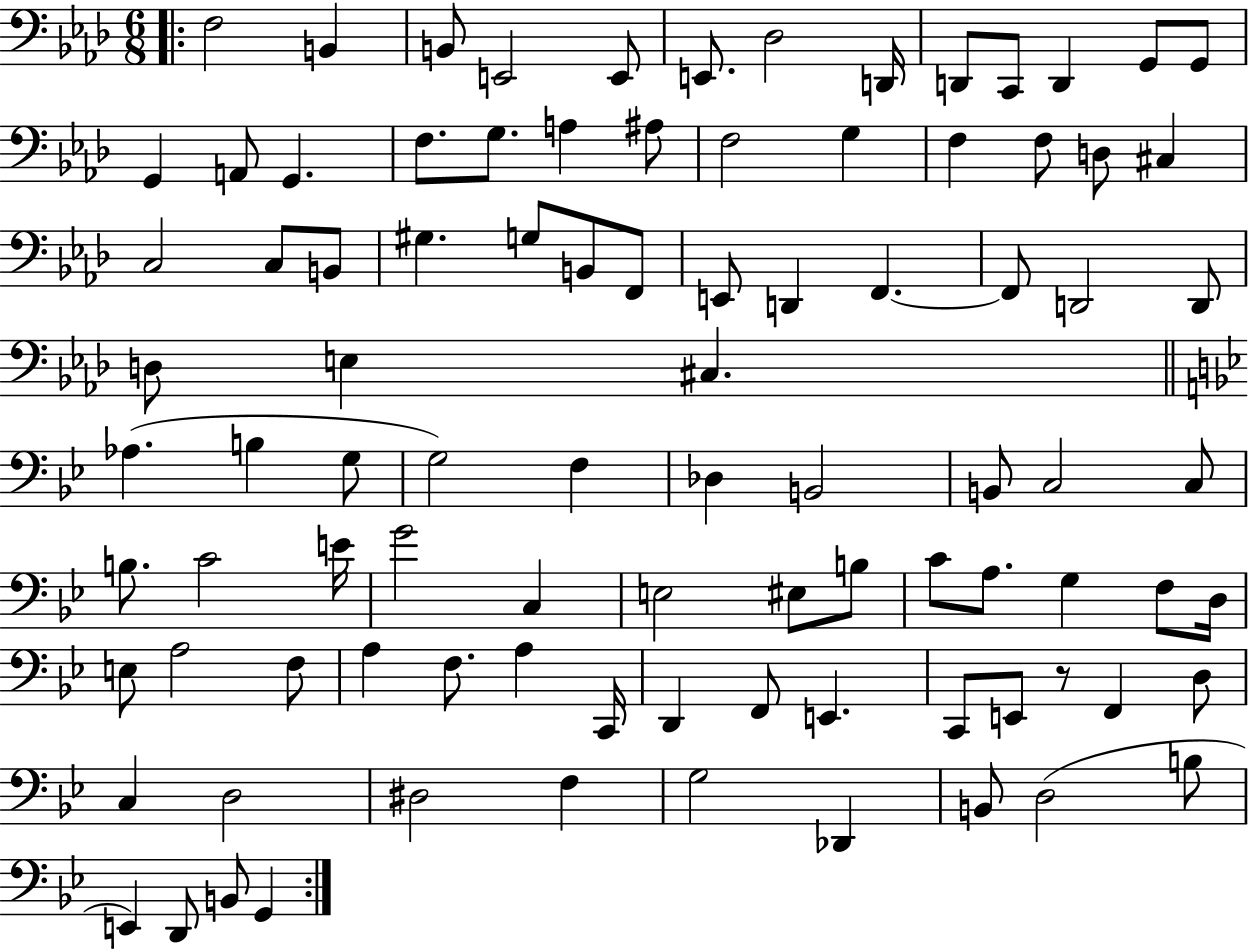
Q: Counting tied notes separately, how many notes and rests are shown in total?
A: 93